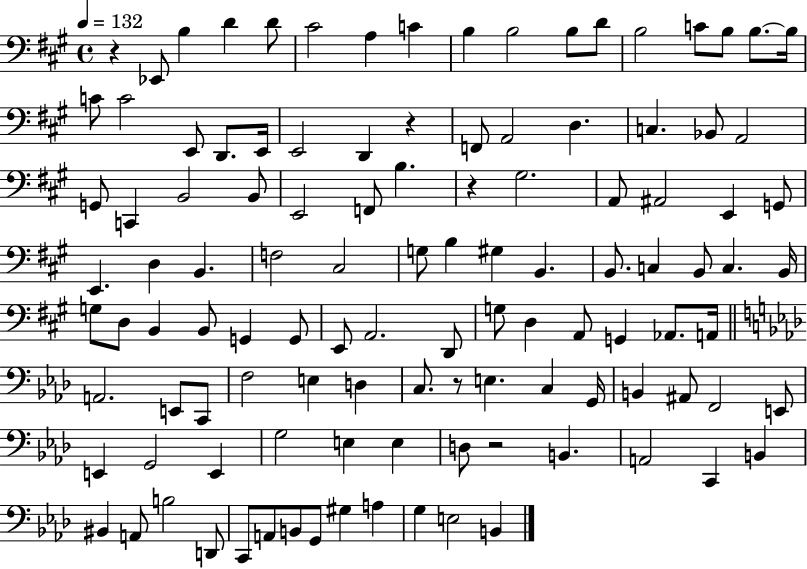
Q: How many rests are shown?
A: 5